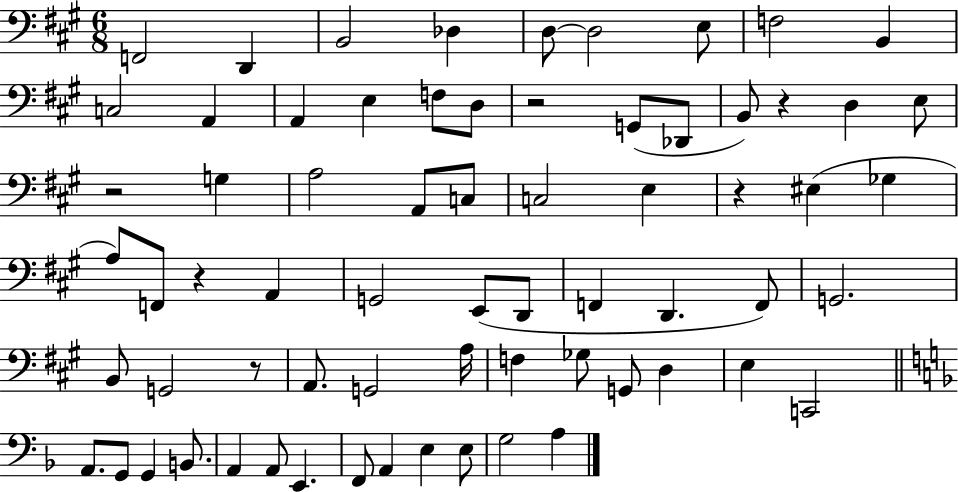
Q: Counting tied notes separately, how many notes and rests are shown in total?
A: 68